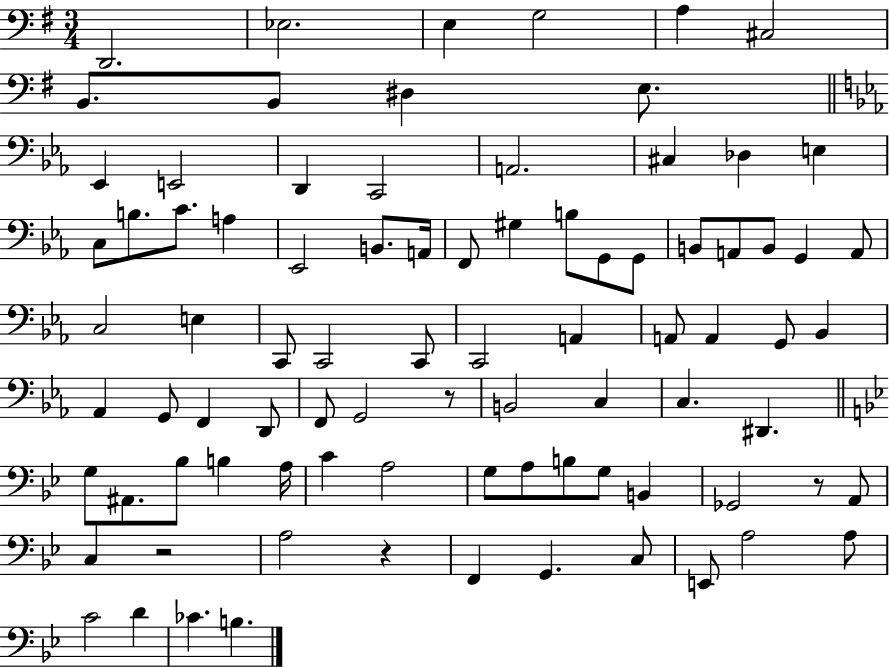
{
  \clef bass
  \numericTimeSignature
  \time 3/4
  \key g \major
  d,2. | ees2. | e4 g2 | a4 cis2 | \break b,8. b,8 dis4 e8. | \bar "||" \break \key ees \major ees,4 e,2 | d,4 c,2 | a,2. | cis4 des4 e4 | \break c8 b8. c'8. a4 | ees,2 b,8. a,16 | f,8 gis4 b8 g,8 g,8 | b,8 a,8 b,8 g,4 a,8 | \break c2 e4 | c,8 c,2 c,8 | c,2 a,4 | a,8 a,4 g,8 bes,4 | \break aes,4 g,8 f,4 d,8 | f,8 g,2 r8 | b,2 c4 | c4. dis,4. | \break \bar "||" \break \key bes \major g8 ais,8. bes8 b4 a16 | c'4 a2 | g8 a8 b8 g8 b,4 | ges,2 r8 a,8 | \break c4 r2 | a2 r4 | f,4 g,4. c8 | e,8 a2 a8 | \break c'2 d'4 | ces'4. b4. | \bar "|."
}